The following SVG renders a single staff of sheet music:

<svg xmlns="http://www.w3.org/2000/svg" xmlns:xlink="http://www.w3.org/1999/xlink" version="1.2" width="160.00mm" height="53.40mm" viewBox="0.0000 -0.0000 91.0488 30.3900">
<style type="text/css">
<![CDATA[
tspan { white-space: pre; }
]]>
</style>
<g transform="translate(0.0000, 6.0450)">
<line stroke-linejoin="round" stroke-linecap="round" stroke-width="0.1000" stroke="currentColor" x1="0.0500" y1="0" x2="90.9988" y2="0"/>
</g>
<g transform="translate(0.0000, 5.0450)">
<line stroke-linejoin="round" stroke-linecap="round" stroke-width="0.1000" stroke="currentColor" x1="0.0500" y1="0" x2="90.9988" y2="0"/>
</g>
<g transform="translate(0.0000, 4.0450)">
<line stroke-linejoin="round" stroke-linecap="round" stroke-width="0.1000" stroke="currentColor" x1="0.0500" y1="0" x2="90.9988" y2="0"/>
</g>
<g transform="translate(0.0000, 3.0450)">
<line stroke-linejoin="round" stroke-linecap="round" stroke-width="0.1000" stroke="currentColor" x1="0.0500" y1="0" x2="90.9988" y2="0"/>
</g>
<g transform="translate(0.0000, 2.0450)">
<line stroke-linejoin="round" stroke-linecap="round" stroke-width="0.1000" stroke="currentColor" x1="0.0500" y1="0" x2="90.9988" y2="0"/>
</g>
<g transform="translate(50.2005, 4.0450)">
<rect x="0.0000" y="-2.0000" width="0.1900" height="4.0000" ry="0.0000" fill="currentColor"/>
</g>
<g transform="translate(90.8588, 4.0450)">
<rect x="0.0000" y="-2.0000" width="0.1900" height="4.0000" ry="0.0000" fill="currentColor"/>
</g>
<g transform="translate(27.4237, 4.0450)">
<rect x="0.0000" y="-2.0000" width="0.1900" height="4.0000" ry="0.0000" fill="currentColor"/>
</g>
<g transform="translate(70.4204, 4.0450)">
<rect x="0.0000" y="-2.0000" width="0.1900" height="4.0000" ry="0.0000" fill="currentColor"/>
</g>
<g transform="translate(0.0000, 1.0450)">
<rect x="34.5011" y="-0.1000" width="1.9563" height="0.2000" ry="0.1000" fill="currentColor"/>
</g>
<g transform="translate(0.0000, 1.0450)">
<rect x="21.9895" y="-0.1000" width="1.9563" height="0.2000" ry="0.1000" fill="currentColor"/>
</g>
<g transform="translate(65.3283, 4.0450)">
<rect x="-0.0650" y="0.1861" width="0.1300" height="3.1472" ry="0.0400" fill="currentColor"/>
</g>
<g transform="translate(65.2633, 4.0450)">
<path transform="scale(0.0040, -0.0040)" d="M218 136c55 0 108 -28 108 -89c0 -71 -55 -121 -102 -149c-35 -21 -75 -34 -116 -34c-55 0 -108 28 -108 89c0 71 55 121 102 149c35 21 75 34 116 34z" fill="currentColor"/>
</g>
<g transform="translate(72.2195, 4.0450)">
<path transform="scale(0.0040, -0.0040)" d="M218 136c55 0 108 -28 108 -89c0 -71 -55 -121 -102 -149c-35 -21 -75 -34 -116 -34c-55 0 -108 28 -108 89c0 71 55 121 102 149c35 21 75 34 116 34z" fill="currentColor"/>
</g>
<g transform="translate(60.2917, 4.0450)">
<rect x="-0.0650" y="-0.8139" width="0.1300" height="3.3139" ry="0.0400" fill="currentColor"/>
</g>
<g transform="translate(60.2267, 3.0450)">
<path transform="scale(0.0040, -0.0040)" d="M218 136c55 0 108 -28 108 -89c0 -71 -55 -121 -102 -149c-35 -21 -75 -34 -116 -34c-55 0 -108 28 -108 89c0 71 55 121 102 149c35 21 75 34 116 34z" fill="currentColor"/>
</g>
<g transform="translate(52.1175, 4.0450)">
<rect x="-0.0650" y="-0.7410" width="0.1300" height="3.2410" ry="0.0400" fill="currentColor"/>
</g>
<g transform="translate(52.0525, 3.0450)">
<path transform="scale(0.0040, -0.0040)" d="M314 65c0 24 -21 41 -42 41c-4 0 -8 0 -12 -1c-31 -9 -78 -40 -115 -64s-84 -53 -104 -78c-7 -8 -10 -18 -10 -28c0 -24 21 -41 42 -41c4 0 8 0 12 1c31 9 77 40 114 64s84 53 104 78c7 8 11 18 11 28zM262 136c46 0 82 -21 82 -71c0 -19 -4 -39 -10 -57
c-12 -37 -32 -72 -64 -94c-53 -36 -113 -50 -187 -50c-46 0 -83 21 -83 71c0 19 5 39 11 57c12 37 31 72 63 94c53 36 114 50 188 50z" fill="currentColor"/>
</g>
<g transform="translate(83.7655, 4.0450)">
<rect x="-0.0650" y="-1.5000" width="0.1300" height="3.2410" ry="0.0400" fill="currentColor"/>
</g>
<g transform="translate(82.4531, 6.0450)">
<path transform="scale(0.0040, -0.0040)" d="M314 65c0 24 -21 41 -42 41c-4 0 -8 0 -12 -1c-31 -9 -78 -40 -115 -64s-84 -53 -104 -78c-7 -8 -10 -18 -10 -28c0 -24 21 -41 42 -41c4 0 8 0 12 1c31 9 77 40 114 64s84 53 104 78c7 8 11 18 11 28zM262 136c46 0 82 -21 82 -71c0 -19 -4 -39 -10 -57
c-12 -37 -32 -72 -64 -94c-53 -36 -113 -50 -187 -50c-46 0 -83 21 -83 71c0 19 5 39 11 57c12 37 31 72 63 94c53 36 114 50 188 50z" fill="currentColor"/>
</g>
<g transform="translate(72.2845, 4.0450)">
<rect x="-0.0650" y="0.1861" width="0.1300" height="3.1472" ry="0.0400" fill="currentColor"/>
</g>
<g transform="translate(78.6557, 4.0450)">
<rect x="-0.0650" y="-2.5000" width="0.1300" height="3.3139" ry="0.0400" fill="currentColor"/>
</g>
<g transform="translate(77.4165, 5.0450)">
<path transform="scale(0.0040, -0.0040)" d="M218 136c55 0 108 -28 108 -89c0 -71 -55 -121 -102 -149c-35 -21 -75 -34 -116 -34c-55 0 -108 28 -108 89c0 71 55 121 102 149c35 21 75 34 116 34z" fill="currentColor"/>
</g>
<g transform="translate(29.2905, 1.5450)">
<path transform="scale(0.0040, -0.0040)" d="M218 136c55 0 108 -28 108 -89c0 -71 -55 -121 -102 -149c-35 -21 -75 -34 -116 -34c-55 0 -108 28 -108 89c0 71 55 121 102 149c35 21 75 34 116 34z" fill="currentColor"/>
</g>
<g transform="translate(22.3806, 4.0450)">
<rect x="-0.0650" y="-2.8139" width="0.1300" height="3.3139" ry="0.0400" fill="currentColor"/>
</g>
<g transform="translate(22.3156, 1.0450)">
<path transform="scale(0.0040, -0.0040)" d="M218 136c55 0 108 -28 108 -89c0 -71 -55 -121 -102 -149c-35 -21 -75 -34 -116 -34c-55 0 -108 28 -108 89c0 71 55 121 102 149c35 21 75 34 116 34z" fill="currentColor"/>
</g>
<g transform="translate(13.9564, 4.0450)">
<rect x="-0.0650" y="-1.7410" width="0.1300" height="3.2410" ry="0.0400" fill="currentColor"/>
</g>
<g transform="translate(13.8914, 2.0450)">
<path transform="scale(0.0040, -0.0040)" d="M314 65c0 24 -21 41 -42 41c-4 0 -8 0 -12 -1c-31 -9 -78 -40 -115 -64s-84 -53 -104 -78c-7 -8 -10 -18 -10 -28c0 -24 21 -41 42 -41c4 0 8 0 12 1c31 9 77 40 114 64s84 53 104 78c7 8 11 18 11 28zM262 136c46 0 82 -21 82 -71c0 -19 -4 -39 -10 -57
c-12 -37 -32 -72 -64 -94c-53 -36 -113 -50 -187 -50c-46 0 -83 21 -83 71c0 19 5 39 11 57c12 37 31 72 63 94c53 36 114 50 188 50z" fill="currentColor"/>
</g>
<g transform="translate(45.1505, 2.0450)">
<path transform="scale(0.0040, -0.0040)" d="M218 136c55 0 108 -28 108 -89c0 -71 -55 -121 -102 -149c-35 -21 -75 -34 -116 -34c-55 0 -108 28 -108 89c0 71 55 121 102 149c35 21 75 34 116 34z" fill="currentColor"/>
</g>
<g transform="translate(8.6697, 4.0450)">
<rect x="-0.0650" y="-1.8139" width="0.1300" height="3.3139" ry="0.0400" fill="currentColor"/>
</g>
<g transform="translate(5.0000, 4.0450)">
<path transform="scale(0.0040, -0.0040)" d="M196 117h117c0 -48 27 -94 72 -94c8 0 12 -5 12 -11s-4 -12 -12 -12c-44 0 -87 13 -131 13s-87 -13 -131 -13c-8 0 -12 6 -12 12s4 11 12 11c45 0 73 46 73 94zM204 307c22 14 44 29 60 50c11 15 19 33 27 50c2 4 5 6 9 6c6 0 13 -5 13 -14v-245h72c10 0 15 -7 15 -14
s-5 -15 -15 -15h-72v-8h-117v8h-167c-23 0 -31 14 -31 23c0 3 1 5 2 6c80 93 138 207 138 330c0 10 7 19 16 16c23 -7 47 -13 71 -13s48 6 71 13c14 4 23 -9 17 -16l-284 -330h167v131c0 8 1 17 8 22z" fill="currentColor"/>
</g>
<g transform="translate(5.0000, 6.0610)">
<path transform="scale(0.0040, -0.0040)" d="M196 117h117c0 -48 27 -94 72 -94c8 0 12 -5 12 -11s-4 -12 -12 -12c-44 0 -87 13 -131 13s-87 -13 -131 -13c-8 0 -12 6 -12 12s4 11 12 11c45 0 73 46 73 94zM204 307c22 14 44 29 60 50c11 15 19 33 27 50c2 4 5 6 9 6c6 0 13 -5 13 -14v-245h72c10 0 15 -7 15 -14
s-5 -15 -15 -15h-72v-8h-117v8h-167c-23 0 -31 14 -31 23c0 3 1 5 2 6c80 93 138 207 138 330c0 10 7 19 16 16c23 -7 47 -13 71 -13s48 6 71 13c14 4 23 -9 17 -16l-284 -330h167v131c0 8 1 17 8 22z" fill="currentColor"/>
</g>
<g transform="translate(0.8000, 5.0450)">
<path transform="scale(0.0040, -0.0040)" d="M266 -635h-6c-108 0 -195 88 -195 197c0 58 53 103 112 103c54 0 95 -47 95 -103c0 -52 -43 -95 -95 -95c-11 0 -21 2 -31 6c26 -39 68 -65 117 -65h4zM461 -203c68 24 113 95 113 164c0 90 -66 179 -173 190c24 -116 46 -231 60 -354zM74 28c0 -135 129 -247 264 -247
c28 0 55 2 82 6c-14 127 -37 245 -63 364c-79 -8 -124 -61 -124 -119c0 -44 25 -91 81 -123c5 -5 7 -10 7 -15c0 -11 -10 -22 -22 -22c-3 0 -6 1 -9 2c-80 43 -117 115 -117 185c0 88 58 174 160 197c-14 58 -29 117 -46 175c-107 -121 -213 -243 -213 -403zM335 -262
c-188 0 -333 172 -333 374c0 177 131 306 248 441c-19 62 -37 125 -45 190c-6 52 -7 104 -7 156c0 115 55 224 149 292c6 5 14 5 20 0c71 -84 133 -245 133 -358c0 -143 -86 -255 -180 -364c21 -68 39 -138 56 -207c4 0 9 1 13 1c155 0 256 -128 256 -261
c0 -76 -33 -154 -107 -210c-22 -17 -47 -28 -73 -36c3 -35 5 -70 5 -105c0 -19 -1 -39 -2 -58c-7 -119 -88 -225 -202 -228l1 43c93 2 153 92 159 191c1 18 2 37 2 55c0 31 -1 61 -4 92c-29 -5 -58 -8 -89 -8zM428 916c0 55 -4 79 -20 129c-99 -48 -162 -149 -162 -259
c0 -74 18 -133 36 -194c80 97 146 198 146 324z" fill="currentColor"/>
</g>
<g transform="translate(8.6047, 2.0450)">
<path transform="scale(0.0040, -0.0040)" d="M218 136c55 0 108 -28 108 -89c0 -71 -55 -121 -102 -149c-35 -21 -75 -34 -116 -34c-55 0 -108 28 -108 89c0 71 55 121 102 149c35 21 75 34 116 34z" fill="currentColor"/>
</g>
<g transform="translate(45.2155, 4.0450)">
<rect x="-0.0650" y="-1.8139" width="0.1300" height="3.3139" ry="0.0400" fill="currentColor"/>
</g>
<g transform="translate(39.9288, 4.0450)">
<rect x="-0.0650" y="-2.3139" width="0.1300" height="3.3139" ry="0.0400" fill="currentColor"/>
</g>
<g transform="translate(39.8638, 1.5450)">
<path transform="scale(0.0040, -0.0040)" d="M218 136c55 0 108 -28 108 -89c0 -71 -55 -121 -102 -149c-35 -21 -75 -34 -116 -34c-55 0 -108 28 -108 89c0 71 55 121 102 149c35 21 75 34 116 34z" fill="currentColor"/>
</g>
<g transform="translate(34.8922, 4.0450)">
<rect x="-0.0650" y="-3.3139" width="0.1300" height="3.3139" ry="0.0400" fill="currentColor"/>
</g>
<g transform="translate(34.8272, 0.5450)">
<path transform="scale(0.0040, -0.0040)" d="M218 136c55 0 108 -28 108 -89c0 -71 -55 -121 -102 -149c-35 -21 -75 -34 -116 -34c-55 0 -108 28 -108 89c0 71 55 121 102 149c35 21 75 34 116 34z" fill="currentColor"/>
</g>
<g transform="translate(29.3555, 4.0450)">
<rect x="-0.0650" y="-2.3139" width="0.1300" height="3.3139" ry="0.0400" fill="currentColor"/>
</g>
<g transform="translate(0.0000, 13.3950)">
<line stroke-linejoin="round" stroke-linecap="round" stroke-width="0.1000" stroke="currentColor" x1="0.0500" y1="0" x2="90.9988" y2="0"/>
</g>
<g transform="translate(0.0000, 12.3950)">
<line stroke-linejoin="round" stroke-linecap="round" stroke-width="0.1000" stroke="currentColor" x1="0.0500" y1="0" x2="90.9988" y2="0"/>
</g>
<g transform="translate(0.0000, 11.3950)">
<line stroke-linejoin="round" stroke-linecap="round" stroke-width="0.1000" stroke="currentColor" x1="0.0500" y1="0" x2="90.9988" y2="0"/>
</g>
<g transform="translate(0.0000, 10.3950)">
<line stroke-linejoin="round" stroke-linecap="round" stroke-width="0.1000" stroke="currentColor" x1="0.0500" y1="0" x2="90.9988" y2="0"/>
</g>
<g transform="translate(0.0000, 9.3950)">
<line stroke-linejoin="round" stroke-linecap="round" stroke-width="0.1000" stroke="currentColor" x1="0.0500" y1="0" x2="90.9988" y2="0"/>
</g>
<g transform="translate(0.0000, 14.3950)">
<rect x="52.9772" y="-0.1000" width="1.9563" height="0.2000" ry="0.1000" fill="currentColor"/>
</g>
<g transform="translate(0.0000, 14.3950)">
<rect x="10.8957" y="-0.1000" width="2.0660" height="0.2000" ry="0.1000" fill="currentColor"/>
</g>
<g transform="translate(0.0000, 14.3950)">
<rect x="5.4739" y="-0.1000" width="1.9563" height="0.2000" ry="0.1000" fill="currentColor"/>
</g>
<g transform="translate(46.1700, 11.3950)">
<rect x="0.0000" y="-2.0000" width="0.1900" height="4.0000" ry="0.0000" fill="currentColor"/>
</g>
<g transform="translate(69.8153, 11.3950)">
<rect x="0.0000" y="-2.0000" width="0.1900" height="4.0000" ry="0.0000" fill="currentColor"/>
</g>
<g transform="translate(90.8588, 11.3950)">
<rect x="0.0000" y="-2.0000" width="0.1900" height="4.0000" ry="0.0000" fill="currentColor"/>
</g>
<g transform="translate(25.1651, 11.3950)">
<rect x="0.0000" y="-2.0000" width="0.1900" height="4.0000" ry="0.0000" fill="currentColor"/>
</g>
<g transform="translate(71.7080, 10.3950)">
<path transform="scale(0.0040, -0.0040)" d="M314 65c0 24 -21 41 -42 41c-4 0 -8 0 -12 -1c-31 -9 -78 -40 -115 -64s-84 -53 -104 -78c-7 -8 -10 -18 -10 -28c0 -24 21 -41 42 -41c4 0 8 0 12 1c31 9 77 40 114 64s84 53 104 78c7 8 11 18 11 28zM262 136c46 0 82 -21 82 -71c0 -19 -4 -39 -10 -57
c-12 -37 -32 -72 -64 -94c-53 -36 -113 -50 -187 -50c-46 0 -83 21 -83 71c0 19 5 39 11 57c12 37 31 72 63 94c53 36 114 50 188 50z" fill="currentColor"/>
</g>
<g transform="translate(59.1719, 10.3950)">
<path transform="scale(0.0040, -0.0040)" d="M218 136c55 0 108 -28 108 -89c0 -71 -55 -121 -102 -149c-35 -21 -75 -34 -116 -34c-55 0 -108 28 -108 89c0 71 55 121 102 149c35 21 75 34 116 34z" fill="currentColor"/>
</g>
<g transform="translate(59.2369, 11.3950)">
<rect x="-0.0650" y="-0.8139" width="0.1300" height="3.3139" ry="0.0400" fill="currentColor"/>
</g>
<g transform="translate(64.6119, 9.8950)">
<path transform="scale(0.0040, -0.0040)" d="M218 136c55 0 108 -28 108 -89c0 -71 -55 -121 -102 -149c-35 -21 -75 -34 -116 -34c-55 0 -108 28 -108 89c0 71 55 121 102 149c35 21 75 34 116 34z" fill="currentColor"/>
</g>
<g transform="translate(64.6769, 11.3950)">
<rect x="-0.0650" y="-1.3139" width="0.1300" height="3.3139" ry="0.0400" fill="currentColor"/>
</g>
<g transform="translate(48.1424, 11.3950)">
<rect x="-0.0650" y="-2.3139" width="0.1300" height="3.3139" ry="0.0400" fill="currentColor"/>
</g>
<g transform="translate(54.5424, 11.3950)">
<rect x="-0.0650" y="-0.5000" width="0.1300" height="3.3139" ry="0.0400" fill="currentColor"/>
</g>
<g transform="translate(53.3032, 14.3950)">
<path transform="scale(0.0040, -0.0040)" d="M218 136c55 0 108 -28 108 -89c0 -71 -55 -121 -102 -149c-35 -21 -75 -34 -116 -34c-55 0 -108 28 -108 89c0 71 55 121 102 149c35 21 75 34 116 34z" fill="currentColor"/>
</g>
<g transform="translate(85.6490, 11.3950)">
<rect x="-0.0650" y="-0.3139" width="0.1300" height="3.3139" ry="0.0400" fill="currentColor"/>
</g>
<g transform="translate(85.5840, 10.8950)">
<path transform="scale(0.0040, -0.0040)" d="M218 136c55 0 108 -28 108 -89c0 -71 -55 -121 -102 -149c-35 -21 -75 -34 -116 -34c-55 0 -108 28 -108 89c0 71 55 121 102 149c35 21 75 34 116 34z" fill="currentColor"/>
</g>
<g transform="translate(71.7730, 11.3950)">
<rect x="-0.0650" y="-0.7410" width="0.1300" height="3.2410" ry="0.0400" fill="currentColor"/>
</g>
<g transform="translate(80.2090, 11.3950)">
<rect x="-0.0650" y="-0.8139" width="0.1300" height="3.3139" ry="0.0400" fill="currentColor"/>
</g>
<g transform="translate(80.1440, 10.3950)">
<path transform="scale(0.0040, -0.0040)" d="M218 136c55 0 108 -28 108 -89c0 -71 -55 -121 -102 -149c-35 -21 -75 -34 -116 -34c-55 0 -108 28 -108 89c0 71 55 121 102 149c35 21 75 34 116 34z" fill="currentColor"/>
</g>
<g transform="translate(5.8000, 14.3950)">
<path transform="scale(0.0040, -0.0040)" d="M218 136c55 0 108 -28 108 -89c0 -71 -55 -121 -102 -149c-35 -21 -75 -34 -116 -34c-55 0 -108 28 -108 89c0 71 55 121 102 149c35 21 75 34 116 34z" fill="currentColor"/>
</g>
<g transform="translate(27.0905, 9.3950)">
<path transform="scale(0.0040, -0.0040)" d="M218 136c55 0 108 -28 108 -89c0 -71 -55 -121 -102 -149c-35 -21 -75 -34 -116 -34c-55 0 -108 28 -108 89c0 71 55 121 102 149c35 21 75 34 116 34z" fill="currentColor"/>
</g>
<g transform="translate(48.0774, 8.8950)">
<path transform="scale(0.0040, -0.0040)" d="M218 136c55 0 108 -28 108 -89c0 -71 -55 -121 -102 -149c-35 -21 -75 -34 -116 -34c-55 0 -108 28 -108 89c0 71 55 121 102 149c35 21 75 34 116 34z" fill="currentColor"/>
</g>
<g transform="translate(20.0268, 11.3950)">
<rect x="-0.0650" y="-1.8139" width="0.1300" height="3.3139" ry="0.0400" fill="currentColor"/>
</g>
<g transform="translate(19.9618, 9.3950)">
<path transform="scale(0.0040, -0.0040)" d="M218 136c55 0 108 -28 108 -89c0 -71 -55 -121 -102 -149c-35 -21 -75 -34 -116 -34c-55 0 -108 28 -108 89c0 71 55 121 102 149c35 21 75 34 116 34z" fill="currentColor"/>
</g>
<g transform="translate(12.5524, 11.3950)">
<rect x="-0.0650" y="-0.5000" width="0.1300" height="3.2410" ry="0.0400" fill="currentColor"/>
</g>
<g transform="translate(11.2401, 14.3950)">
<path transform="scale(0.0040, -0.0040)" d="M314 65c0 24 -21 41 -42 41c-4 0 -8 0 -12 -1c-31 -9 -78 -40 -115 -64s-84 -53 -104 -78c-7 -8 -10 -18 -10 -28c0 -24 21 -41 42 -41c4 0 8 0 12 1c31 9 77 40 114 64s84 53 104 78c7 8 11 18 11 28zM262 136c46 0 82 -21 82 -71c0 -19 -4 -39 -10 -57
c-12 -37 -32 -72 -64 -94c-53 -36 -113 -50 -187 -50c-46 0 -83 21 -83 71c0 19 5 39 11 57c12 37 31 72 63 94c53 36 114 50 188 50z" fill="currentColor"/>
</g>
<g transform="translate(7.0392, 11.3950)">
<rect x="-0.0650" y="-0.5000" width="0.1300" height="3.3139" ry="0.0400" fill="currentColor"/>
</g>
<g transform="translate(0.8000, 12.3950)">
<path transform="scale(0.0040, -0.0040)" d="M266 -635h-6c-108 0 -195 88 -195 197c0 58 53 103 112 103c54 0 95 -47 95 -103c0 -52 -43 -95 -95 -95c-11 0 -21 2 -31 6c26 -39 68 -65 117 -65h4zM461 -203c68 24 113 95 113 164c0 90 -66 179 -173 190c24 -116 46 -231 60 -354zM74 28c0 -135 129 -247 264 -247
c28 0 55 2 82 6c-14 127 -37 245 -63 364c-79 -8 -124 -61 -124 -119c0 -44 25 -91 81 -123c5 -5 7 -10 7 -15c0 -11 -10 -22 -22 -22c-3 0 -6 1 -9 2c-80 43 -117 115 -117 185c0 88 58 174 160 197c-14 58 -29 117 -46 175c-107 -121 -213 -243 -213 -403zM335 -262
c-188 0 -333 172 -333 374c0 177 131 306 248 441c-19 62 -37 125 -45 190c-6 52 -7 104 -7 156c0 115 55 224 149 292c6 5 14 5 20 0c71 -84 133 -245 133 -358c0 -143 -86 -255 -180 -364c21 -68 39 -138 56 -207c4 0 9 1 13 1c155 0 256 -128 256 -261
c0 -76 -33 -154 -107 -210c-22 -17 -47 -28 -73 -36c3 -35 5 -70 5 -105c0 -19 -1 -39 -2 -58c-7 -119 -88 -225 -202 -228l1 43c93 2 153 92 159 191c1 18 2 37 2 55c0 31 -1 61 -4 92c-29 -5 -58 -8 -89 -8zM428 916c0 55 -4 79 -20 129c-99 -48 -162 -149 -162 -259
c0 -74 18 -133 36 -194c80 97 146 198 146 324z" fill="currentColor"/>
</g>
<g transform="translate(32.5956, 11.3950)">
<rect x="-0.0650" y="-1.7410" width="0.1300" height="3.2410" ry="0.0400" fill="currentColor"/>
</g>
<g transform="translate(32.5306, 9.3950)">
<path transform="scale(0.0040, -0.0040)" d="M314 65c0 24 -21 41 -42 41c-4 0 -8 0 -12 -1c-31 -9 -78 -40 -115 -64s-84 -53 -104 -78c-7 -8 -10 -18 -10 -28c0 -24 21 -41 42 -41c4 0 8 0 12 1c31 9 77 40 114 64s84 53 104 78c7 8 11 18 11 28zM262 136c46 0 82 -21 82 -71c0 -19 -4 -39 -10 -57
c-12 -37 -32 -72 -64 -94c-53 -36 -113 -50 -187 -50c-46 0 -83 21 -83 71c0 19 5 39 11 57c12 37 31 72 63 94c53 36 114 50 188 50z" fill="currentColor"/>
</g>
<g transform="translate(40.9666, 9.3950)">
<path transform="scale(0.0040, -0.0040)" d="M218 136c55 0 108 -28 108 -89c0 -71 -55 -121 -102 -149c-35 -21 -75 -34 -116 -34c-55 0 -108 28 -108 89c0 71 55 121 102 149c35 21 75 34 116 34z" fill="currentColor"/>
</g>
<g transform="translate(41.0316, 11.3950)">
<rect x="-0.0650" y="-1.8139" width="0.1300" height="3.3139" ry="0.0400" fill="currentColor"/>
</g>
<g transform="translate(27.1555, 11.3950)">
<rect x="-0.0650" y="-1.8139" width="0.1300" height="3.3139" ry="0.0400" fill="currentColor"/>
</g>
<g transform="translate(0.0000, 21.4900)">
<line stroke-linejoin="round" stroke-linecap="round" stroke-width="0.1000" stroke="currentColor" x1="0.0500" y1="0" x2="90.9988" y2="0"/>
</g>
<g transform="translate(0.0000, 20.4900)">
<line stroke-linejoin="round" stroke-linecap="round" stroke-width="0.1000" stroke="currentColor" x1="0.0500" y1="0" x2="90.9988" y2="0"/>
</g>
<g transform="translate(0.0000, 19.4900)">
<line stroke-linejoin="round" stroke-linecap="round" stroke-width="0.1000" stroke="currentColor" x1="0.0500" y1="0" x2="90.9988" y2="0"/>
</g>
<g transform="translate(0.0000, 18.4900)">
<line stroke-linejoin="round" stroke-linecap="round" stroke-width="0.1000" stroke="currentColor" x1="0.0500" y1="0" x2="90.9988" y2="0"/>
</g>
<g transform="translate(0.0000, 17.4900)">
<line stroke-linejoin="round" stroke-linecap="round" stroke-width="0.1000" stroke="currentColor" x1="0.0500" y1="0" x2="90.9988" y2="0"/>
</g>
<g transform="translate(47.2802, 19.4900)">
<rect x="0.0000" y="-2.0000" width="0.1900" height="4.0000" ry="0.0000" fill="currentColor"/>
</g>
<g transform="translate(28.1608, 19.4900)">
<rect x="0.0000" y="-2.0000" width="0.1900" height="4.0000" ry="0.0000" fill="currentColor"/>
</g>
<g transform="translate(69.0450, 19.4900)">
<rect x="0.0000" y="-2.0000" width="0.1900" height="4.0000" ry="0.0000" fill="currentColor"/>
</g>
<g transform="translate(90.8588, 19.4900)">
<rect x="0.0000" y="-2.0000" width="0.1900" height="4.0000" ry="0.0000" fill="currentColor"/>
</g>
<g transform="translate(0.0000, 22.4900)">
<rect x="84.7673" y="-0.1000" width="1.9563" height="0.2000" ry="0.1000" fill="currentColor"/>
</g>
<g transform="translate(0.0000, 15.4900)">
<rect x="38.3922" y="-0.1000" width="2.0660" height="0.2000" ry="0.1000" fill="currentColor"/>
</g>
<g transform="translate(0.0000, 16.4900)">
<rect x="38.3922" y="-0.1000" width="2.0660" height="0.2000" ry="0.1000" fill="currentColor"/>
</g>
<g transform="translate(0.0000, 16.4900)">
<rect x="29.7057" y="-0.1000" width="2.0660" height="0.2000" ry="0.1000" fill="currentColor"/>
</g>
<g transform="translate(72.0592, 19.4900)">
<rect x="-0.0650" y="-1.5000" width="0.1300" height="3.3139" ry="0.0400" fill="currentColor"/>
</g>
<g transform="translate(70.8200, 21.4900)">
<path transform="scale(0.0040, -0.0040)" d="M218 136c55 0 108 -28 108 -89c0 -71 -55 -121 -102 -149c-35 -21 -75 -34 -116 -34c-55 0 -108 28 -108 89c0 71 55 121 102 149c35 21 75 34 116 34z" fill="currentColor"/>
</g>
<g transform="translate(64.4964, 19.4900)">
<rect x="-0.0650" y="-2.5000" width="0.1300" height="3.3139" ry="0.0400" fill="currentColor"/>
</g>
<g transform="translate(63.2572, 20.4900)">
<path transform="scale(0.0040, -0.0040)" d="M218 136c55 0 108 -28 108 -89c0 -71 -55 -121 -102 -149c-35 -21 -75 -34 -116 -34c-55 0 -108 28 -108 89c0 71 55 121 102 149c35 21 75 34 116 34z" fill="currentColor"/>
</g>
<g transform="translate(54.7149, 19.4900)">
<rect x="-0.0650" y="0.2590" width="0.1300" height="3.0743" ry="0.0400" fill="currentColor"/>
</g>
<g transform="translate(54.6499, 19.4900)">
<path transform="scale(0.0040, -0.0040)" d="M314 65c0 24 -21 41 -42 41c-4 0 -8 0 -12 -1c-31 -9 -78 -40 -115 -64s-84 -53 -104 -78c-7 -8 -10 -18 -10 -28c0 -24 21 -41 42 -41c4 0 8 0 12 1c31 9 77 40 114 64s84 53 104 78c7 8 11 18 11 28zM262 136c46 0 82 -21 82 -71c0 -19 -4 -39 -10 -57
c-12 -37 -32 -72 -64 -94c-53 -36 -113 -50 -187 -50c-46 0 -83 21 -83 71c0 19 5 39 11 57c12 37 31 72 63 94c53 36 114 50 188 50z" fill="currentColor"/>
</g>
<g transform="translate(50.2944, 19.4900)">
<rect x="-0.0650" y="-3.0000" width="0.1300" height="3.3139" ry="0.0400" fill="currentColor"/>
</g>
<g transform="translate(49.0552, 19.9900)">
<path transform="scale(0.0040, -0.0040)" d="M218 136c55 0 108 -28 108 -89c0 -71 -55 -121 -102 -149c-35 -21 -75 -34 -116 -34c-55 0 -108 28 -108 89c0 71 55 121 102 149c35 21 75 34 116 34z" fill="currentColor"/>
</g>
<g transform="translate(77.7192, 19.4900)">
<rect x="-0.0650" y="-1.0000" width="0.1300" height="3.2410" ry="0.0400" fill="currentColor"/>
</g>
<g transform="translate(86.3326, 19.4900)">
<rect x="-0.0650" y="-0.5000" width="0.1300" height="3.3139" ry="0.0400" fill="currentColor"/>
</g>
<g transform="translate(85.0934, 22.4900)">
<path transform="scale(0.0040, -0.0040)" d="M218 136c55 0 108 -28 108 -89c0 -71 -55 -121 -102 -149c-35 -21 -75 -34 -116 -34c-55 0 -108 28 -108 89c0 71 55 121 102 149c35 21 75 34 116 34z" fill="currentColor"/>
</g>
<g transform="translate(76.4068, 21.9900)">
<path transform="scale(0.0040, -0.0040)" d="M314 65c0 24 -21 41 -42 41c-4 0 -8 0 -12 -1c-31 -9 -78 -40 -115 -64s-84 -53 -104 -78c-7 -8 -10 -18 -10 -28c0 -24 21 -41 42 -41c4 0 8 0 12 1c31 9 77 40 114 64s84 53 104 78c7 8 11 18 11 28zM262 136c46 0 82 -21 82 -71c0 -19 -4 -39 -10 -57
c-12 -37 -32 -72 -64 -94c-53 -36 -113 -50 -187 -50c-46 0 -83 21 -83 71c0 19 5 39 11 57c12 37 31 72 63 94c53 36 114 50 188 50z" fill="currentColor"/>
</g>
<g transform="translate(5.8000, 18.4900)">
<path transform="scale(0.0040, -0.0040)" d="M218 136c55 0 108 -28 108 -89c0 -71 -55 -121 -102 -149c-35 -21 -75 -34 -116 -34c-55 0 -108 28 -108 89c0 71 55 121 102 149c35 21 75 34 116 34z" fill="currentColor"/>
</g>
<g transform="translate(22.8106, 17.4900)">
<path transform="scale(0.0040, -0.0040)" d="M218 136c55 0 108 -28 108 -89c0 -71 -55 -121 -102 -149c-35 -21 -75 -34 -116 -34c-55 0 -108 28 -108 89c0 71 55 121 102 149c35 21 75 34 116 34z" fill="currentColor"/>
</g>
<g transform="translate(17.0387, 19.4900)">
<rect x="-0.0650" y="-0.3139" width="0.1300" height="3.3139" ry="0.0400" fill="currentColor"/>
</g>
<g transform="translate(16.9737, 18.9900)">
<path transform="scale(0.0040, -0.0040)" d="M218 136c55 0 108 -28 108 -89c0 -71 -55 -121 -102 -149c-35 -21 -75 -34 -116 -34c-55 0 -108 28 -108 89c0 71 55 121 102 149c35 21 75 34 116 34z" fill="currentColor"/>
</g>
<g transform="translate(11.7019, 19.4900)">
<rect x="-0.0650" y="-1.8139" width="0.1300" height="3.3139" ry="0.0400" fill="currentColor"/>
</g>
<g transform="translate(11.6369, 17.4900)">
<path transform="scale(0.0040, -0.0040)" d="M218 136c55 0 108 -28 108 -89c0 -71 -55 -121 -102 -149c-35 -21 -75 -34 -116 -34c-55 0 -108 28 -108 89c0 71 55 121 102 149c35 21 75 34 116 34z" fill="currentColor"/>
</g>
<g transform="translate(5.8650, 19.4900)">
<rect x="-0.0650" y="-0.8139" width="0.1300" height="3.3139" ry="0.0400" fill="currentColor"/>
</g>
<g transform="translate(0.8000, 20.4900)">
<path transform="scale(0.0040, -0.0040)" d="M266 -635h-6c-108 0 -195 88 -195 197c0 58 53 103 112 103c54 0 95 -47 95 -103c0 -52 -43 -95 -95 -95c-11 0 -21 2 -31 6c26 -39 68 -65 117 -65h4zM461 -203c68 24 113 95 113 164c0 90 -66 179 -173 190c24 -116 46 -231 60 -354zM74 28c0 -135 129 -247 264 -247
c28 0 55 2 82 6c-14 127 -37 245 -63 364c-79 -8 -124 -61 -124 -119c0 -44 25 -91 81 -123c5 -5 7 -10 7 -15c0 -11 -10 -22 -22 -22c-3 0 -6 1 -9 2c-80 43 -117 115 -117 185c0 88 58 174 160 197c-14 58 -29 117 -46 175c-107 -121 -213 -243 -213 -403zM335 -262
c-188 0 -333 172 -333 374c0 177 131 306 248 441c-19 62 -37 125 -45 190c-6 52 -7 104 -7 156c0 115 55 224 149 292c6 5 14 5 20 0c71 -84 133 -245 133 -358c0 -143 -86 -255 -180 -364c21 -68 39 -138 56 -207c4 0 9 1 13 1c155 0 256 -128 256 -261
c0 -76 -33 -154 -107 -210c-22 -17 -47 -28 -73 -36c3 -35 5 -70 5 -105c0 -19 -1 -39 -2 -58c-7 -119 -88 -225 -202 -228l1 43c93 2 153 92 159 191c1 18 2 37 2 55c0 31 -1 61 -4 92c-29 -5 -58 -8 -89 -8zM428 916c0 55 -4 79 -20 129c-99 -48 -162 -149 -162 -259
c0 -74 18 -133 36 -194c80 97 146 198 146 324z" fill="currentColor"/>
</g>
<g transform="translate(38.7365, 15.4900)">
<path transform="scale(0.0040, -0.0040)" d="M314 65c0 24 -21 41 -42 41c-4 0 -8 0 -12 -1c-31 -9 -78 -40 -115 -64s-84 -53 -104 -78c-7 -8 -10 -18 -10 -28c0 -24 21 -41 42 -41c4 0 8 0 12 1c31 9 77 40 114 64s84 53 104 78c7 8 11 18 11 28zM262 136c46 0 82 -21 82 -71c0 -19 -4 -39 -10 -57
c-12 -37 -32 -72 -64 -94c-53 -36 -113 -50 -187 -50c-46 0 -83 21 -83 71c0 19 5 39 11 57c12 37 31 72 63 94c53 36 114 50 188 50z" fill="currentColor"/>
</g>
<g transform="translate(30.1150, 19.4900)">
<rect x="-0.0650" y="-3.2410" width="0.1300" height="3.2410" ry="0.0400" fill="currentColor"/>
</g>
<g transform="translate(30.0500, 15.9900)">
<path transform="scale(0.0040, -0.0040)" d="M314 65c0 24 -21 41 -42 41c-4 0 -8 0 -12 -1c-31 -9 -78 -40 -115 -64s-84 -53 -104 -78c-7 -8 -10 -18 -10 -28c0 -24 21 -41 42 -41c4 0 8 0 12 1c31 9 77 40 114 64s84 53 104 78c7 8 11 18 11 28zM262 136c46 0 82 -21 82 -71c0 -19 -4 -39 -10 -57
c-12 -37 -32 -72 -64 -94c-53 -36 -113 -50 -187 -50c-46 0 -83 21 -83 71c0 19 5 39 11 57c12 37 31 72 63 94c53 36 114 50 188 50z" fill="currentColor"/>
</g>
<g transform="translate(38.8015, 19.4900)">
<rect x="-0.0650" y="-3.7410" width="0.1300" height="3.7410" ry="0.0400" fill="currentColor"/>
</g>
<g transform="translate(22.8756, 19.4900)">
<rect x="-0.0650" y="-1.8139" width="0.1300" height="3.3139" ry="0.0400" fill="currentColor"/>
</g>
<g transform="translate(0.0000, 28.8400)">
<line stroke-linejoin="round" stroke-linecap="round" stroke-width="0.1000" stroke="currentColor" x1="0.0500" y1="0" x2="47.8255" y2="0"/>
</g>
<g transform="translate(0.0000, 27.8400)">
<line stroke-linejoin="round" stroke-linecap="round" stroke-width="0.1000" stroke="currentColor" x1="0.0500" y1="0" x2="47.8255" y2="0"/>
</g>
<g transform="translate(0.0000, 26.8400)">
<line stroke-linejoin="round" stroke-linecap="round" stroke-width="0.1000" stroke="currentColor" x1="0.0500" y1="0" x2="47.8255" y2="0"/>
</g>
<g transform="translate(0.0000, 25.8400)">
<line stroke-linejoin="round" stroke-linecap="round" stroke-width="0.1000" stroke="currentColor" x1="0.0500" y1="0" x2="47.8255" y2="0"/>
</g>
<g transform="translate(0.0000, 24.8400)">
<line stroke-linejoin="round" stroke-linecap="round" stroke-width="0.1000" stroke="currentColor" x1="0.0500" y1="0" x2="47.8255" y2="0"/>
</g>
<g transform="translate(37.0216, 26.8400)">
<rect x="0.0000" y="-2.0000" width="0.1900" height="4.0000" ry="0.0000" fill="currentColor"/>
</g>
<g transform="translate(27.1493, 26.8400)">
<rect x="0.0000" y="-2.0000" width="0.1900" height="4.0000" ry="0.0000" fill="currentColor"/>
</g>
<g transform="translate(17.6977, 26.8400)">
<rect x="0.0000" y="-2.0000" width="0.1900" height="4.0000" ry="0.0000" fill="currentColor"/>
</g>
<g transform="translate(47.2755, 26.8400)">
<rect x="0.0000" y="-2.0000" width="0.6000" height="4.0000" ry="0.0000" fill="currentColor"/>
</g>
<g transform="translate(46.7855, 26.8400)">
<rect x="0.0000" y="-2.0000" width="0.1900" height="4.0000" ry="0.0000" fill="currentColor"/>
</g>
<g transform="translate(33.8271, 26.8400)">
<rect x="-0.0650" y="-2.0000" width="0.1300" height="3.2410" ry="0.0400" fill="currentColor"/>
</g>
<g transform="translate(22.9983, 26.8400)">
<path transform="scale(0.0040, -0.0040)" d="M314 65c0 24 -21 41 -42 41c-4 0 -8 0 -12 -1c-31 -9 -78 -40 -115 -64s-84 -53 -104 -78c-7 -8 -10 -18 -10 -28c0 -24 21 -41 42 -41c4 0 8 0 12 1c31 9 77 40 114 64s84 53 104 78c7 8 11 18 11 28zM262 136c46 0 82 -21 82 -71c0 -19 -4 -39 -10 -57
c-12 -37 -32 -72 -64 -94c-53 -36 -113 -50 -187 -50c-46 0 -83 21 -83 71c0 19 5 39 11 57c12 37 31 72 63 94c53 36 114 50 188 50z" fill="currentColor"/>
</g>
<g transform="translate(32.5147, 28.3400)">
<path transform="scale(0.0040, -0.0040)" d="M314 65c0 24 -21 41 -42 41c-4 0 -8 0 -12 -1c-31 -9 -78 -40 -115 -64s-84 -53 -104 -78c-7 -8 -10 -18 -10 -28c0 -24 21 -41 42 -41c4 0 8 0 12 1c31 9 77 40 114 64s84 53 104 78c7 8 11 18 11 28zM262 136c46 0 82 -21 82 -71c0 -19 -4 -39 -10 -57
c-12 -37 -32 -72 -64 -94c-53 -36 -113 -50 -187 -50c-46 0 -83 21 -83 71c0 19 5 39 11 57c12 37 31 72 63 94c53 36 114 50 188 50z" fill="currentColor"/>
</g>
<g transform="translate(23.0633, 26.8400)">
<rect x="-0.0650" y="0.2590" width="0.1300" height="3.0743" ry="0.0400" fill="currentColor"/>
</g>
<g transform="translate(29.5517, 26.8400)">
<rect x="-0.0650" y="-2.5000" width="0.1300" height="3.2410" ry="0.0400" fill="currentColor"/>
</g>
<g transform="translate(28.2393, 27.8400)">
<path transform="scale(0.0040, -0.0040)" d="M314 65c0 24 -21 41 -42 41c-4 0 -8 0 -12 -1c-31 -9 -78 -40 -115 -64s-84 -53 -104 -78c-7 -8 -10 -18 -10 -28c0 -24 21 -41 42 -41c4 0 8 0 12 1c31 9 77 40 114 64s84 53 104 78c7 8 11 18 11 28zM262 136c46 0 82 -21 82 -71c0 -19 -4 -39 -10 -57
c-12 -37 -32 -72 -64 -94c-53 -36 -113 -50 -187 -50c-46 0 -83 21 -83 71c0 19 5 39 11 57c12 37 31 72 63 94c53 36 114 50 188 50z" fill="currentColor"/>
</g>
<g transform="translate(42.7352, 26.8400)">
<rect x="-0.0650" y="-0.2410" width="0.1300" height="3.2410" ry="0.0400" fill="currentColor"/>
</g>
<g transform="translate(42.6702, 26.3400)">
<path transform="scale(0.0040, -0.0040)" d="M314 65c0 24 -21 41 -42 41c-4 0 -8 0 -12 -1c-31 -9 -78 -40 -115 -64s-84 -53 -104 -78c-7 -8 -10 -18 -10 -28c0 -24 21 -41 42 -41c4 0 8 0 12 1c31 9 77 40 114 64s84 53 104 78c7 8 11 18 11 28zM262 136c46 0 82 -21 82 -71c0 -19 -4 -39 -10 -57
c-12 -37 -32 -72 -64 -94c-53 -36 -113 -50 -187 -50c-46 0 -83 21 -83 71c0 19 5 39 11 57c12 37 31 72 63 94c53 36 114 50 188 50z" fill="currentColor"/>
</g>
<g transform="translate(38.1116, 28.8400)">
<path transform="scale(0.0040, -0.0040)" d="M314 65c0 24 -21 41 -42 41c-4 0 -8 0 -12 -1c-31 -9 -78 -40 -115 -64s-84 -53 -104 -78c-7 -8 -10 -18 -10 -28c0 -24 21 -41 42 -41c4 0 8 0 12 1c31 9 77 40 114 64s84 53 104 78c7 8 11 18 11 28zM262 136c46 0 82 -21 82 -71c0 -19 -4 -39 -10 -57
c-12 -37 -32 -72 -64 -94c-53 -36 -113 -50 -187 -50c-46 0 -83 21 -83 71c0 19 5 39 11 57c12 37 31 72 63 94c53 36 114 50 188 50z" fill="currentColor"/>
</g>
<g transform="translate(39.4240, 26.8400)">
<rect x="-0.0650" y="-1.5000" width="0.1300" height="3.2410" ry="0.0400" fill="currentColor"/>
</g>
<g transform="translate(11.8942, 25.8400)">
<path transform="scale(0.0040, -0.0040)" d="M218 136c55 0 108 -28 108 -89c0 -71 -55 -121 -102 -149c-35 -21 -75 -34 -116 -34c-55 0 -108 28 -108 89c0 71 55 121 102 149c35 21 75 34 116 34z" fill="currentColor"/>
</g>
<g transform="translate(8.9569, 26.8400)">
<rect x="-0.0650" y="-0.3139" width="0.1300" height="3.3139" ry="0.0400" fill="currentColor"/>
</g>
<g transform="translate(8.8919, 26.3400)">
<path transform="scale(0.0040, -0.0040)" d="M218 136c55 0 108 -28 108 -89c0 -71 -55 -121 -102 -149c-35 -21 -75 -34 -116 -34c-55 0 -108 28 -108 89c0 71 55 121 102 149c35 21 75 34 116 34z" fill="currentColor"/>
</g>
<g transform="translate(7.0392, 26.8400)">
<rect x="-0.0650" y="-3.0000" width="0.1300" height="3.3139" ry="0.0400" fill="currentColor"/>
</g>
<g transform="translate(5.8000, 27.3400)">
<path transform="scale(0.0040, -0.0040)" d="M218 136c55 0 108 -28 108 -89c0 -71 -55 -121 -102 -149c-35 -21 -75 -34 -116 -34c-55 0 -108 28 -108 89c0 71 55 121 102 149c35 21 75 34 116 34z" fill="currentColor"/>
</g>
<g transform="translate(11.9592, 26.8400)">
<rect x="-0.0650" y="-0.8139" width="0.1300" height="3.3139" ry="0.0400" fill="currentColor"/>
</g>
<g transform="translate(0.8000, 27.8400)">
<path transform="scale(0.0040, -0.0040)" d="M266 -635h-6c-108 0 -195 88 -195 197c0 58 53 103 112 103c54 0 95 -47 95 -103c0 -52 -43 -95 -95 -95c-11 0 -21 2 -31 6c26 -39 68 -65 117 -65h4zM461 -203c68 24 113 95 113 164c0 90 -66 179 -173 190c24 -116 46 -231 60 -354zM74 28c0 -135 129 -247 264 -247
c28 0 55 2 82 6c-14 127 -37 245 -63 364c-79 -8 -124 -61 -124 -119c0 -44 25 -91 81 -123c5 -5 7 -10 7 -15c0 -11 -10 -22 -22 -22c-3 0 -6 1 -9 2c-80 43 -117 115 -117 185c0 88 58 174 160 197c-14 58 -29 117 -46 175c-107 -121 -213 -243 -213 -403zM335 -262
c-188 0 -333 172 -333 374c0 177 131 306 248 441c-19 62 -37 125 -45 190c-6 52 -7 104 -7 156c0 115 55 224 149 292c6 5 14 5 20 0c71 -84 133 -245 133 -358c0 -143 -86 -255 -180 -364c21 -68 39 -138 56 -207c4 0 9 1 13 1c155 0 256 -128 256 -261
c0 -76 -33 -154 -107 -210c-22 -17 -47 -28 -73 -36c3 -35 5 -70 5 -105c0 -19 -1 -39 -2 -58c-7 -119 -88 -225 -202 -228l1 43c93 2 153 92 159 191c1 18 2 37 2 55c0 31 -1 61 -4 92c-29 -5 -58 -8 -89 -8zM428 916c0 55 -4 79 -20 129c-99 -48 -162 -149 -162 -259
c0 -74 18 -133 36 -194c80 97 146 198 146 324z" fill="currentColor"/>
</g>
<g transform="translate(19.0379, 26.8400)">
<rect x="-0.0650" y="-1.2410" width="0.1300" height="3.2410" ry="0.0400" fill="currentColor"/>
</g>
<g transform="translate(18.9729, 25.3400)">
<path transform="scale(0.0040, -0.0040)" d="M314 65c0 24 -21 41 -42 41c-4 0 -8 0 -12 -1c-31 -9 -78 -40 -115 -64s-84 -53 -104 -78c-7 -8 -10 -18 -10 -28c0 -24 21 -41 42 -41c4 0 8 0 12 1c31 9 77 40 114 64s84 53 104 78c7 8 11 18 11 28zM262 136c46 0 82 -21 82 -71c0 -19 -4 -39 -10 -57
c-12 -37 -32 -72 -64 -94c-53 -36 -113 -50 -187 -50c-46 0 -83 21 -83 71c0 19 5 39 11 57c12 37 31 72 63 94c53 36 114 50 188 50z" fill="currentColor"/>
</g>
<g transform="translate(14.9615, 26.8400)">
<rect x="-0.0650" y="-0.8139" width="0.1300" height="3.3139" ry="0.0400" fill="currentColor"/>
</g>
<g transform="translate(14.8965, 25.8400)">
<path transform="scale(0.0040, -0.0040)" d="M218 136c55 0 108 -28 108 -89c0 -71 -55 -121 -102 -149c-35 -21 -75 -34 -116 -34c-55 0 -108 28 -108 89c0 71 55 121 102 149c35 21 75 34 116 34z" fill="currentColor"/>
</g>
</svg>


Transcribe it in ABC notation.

X:1
T:
M:4/4
L:1/8
K:C
f2 f4 a2 | g2 b2 g2 f2 | d4 d2 B2 | B2 G2 E4 |
C2 C4 f2 | f2 f4 f2 | g2 C2 d2 e2 | d4 d2 c2 |
d2 f2 c2 f2 | b4 c'4 | A2 B4 G2 | E2 D4 C2 |
A2 c2 d2 d2 | e4 B4 | G4 F4 | E4 c4 |]